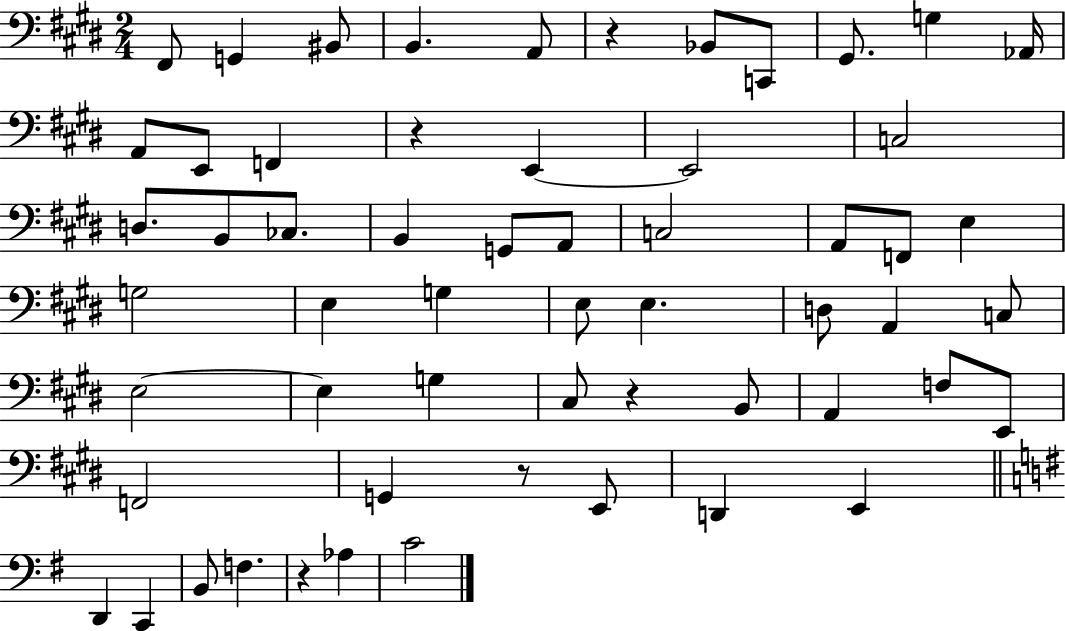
X:1
T:
M:2/4
L:1/8
K:E clef=bass
F,, =G,,2 ^B,, | B,,3 A,, | z2 _B,, =C,, | G,,3/2 =G,2 _A,,/2 |
A,, E,, =F,,2 | z2 E,,2- | E,,4 | =C,4 |
=D,3/2 B,, _C,3/2 | B,,2 =G,, A,, | =C,4 | A,, =F,, E,2 |
=G,4 | E,2 =G,2 | E, E,3 | =D, A,,2 =C, |
E,4- | E,2 =G,2 | C, z2 B,, | A,,2 =F, E,, |
=F,,4 | =G,,2 z E,, | =D,,2 E,,2 ||
K:G clef=bass
D,,2 C,,2 | B,, =F,3 | z2 _A,2 | C4 |]